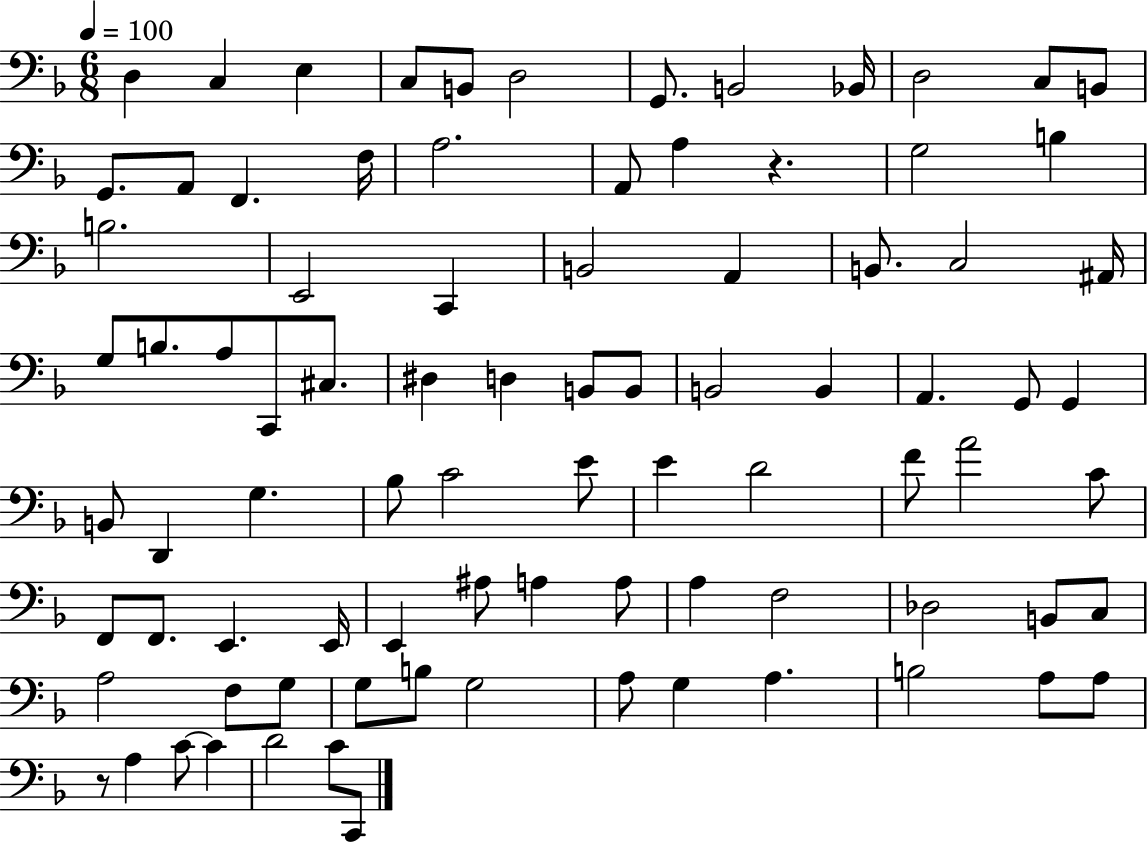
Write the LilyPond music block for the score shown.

{
  \clef bass
  \numericTimeSignature
  \time 6/8
  \key f \major
  \tempo 4 = 100
  d4 c4 e4 | c8 b,8 d2 | g,8. b,2 bes,16 | d2 c8 b,8 | \break g,8. a,8 f,4. f16 | a2. | a,8 a4 r4. | g2 b4 | \break b2. | e,2 c,4 | b,2 a,4 | b,8. c2 ais,16 | \break g8 b8. a8 c,8 cis8. | dis4 d4 b,8 b,8 | b,2 b,4 | a,4. g,8 g,4 | \break b,8 d,4 g4. | bes8 c'2 e'8 | e'4 d'2 | f'8 a'2 c'8 | \break f,8 f,8. e,4. e,16 | e,4 ais8 a4 a8 | a4 f2 | des2 b,8 c8 | \break a2 f8 g8 | g8 b8 g2 | a8 g4 a4. | b2 a8 a8 | \break r8 a4 c'8~ c'4 | d'2 c'8 c,8 | \bar "|."
}